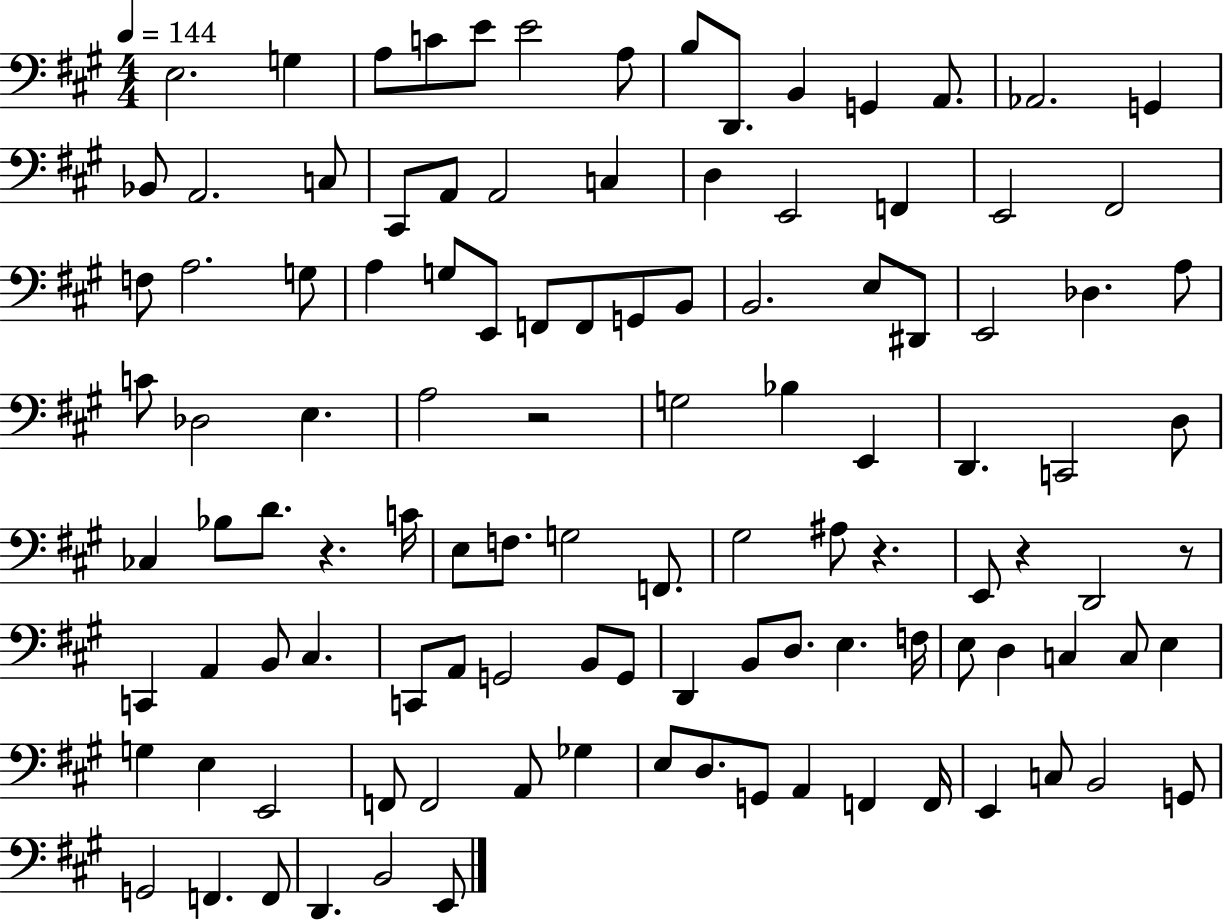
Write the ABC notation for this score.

X:1
T:
M:4/4
L:1/8
Q:1/4=144
K:A clef=bass
E,6 =G,2 | A, =C E E4 A, | B, D,,3/2 B,,2 =G,,2 A,,3/2 | _A,,6 =G,,2 |
_B,, A,,6 =C, | C,, A,, A,,4 =C,2 | D,2 E,,4 =F,,2 | E,,4 F,,4 |
=F, A,6 =G, | A,2 =G, E,, =F,, =F,, =G,, B,, | B,,6 E, ^D,, | E,,4 _D,3 A, |
=C _D,4 E,3 | A,4 z4 | =G,4 _B,2 E,,2 | D,,3 =C,,4 D, |
_C,2 _B, D3/2 z3 =C/2 | E, =F,3/2 =G,4 =F,,3/2 | G,4 ^A, z3 | E,, z2 D,,4 z |
=C,,2 A,,2 B,, ^C,3 | =C,, A,, =G,,4 B,, =G,, | D,,2 B,, D,3/2 E,3 =F,/2 | E, D,2 =C,2 =C, E,2 |
=G,2 E,2 E,,4 | =F,, =F,,4 A,, _G,2 | E, D,3/2 =G,, A,,2 =F,,2 =F,,/2 | E,,2 =C, B,,4 =G,, |
=G,,4 =F,,3 =F,, | D,,3 B,,4 E,, |]